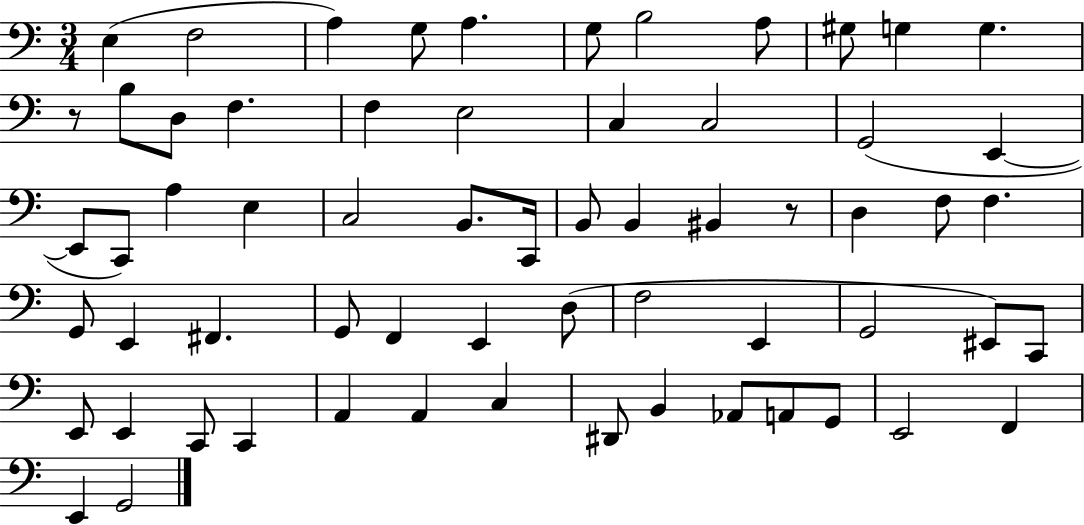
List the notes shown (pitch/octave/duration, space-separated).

E3/q F3/h A3/q G3/e A3/q. G3/e B3/h A3/e G#3/e G3/q G3/q. R/e B3/e D3/e F3/q. F3/q E3/h C3/q C3/h G2/h E2/q E2/e C2/e A3/q E3/q C3/h B2/e. C2/s B2/e B2/q B#2/q R/e D3/q F3/e F3/q. G2/e E2/q F#2/q. G2/e F2/q E2/q D3/e F3/h E2/q G2/h E#2/e C2/e E2/e E2/q C2/e C2/q A2/q A2/q C3/q D#2/e B2/q Ab2/e A2/e G2/e E2/h F2/q E2/q G2/h